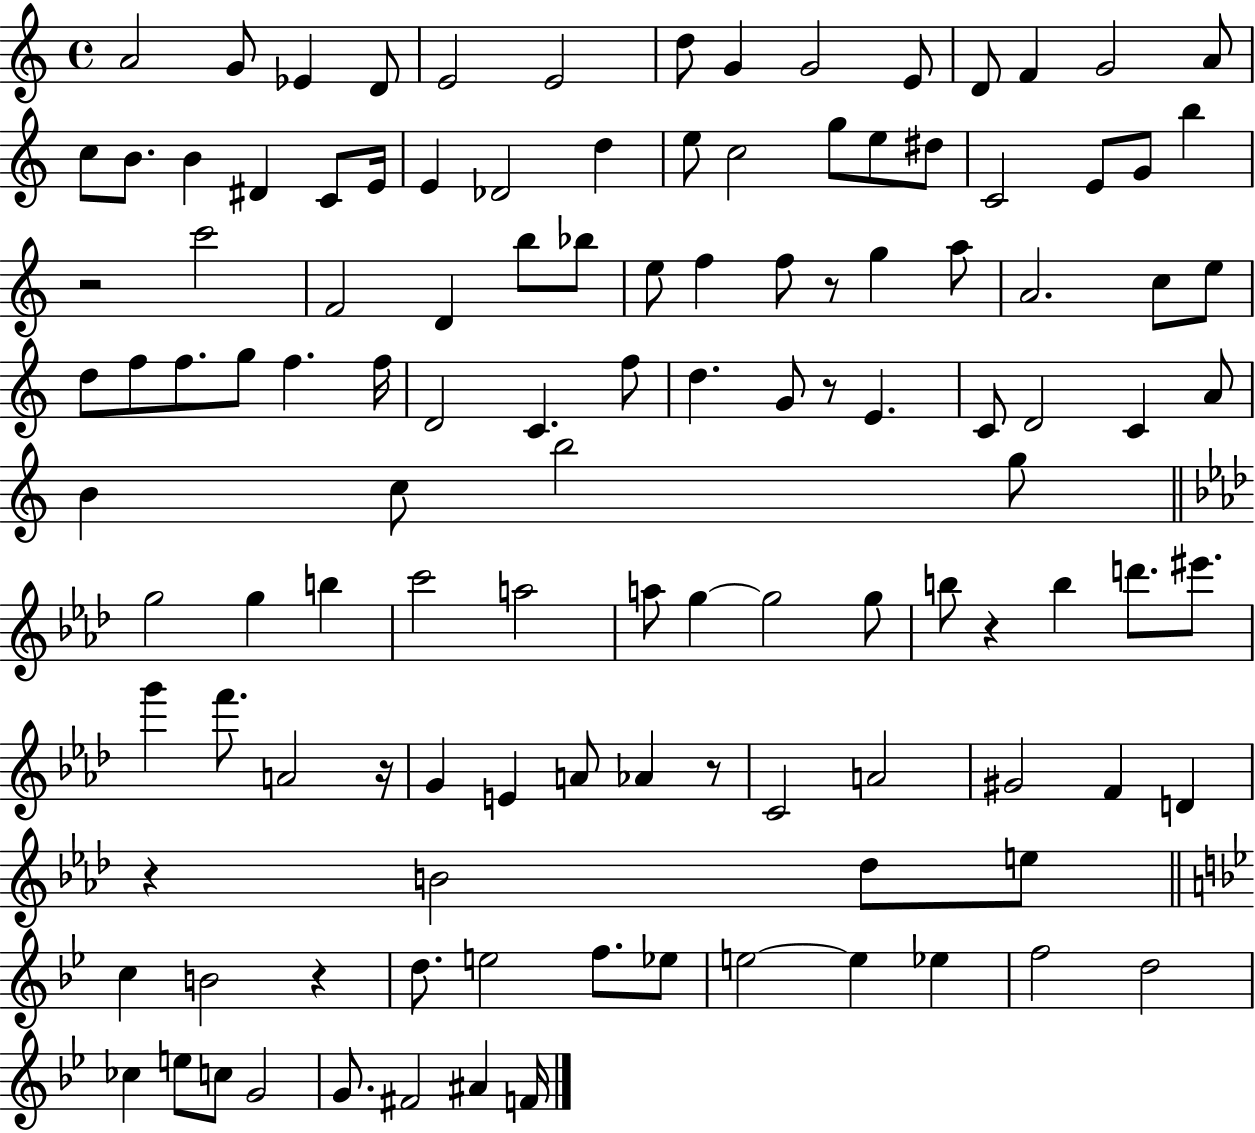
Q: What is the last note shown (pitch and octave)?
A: F4